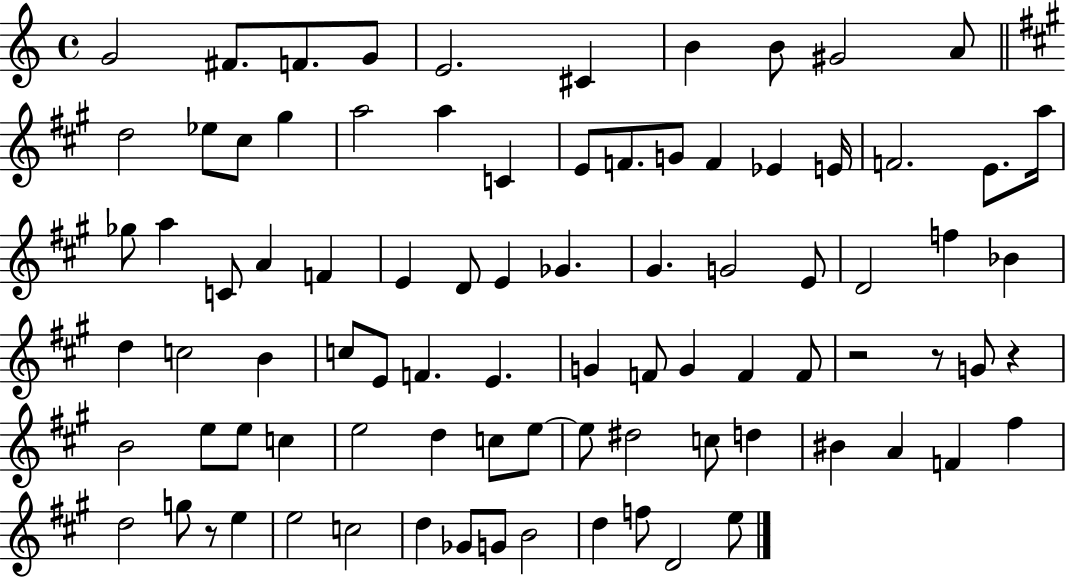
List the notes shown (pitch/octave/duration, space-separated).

G4/h F#4/e. F4/e. G4/e E4/h. C#4/q B4/q B4/e G#4/h A4/e D5/h Eb5/e C#5/e G#5/q A5/h A5/q C4/q E4/e F4/e. G4/e F4/q Eb4/q E4/s F4/h. E4/e. A5/s Gb5/e A5/q C4/e A4/q F4/q E4/q D4/e E4/q Gb4/q. G#4/q. G4/h E4/e D4/h F5/q Bb4/q D5/q C5/h B4/q C5/e E4/e F4/q. E4/q. G4/q F4/e G4/q F4/q F4/e R/h R/e G4/e R/q B4/h E5/e E5/e C5/q E5/h D5/q C5/e E5/e E5/e D#5/h C5/e D5/q B#4/q A4/q F4/q F#5/q D5/h G5/e R/e E5/q E5/h C5/h D5/q Gb4/e G4/e B4/h D5/q F5/e D4/h E5/e